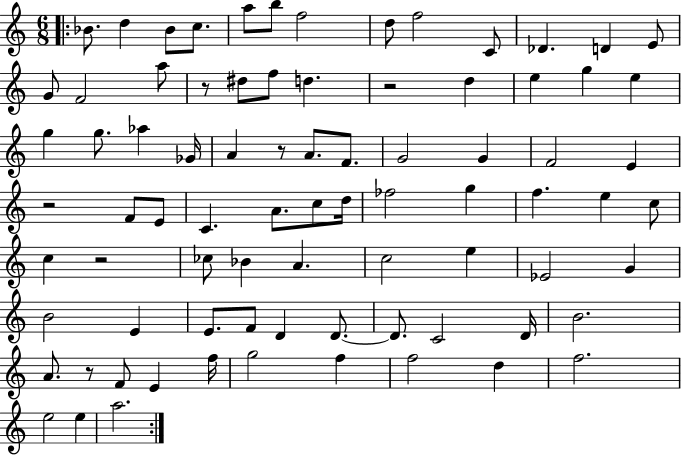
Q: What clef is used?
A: treble